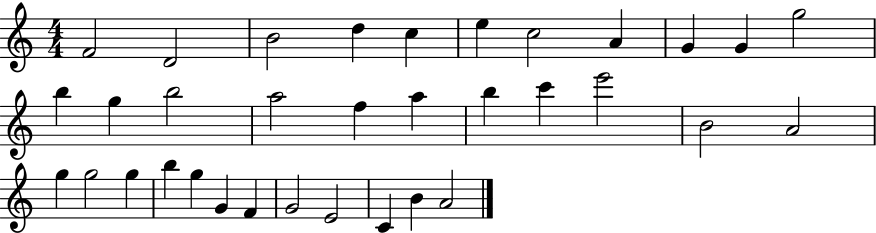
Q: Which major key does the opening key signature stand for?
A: C major